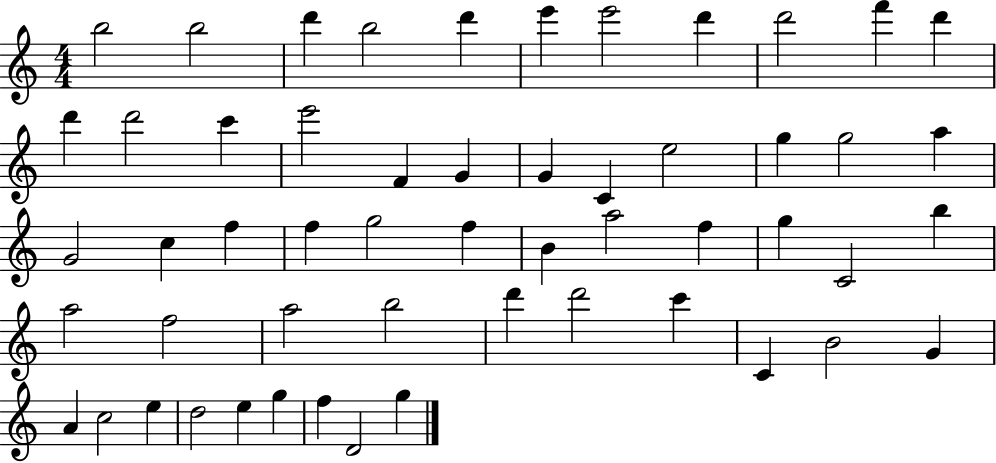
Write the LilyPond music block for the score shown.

{
  \clef treble
  \numericTimeSignature
  \time 4/4
  \key c \major
  b''2 b''2 | d'''4 b''2 d'''4 | e'''4 e'''2 d'''4 | d'''2 f'''4 d'''4 | \break d'''4 d'''2 c'''4 | e'''2 f'4 g'4 | g'4 c'4 e''2 | g''4 g''2 a''4 | \break g'2 c''4 f''4 | f''4 g''2 f''4 | b'4 a''2 f''4 | g''4 c'2 b''4 | \break a''2 f''2 | a''2 b''2 | d'''4 d'''2 c'''4 | c'4 b'2 g'4 | \break a'4 c''2 e''4 | d''2 e''4 g''4 | f''4 d'2 g''4 | \bar "|."
}